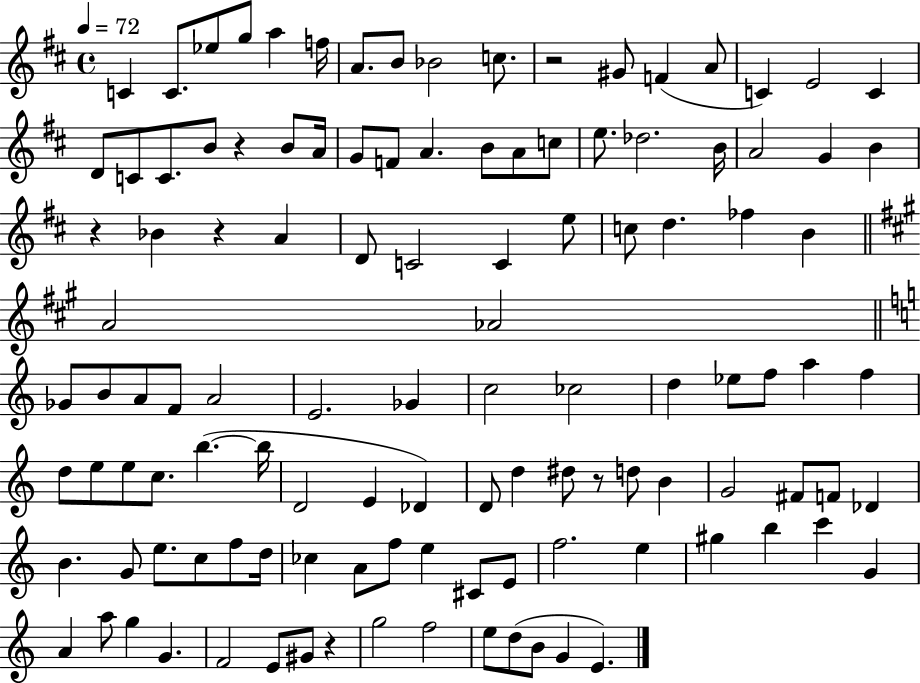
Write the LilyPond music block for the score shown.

{
  \clef treble
  \time 4/4
  \defaultTimeSignature
  \key d \major
  \tempo 4 = 72
  c'4 c'8. ees''8 g''8 a''4 f''16 | a'8. b'8 bes'2 c''8. | r2 gis'8 f'4( a'8 | c'4) e'2 c'4 | \break d'8 c'8 c'8. b'8 r4 b'8 a'16 | g'8 f'8 a'4. b'8 a'8 c''8 | e''8. des''2. b'16 | a'2 g'4 b'4 | \break r4 bes'4 r4 a'4 | d'8 c'2 c'4 e''8 | c''8 d''4. fes''4 b'4 | \bar "||" \break \key a \major a'2 aes'2 | \bar "||" \break \key c \major ges'8 b'8 a'8 f'8 a'2 | e'2. ges'4 | c''2 ces''2 | d''4 ees''8 f''8 a''4 f''4 | \break d''8 e''8 e''8 c''8. b''4.~( b''16 | d'2 e'4 des'4) | d'8 d''4 dis''8 r8 d''8 b'4 | g'2 fis'8 f'8 des'4 | \break b'4. g'8 e''8. c''8 f''8 d''16 | ces''4 a'8 f''8 e''4 cis'8 e'8 | f''2. e''4 | gis''4 b''4 c'''4 g'4 | \break a'4 a''8 g''4 g'4. | f'2 e'8 gis'8 r4 | g''2 f''2 | e''8 d''8( b'8 g'4 e'4.) | \break \bar "|."
}